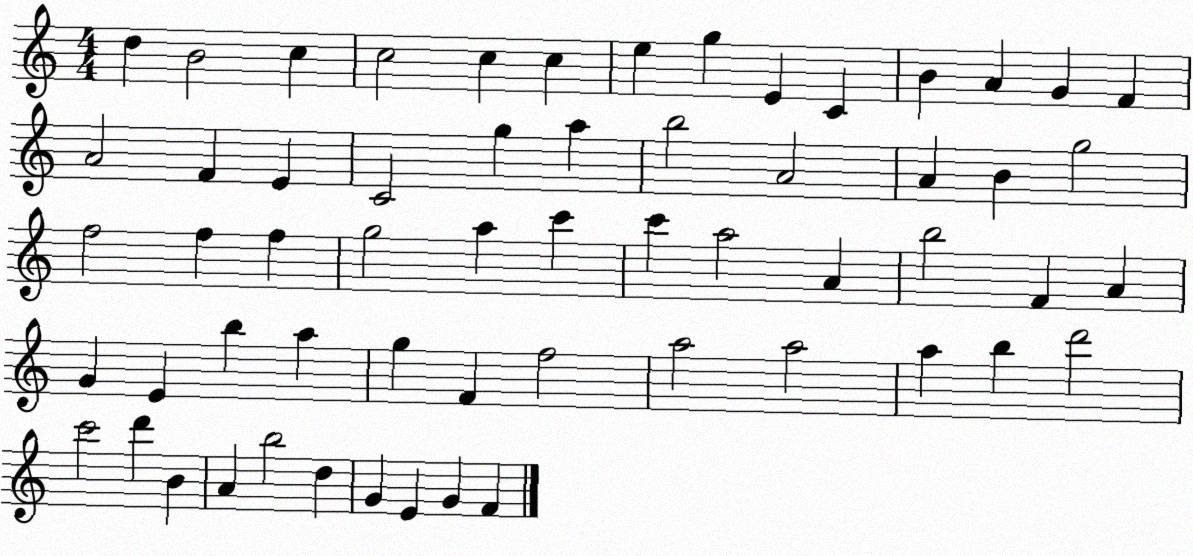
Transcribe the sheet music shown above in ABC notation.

X:1
T:
M:4/4
L:1/8
K:C
d2 B4 c2 | c4 c2 c2 | e2 g2 E2 C2 | B2 A2 G2 F2 |
A4 F2 E2 | C4 g2 a2 | b4 A4 | A2 B2 g4 |
f4 f2 f2 | g4 a2 c'2 | c'2 a4 A2 | b4 F2 A2 |
G2 E2 b2 a2 | g2 F2 f4 | a4 a4 | a2 b2 d'4 |
c'4 d'2 B2 | A2 b4 d2 | G2 E2 G2 F2 |]